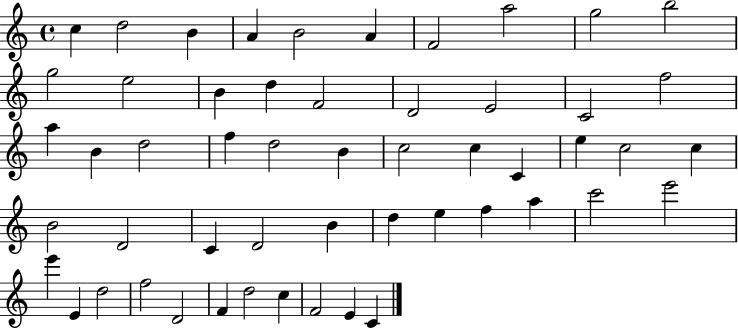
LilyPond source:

{
  \clef treble
  \time 4/4
  \defaultTimeSignature
  \key c \major
  c''4 d''2 b'4 | a'4 b'2 a'4 | f'2 a''2 | g''2 b''2 | \break g''2 e''2 | b'4 d''4 f'2 | d'2 e'2 | c'2 f''2 | \break a''4 b'4 d''2 | f''4 d''2 b'4 | c''2 c''4 c'4 | e''4 c''2 c''4 | \break b'2 d'2 | c'4 d'2 b'4 | d''4 e''4 f''4 a''4 | c'''2 e'''2 | \break e'''4 e'4 d''2 | f''2 d'2 | f'4 d''2 c''4 | f'2 e'4 c'4 | \break \bar "|."
}